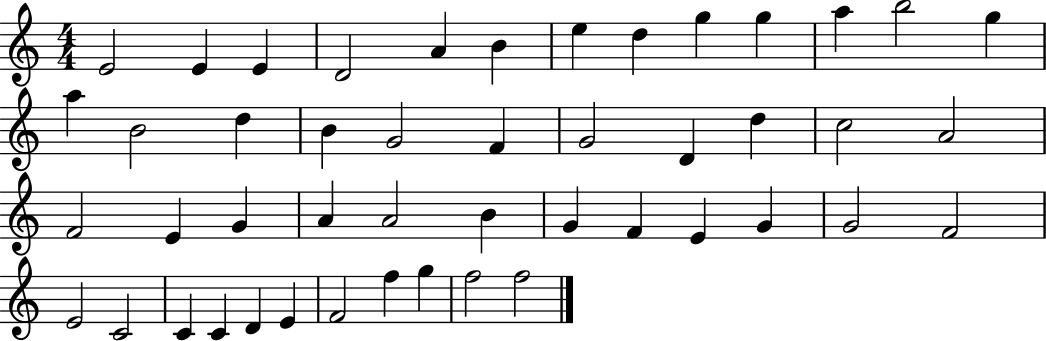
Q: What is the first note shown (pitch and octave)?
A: E4